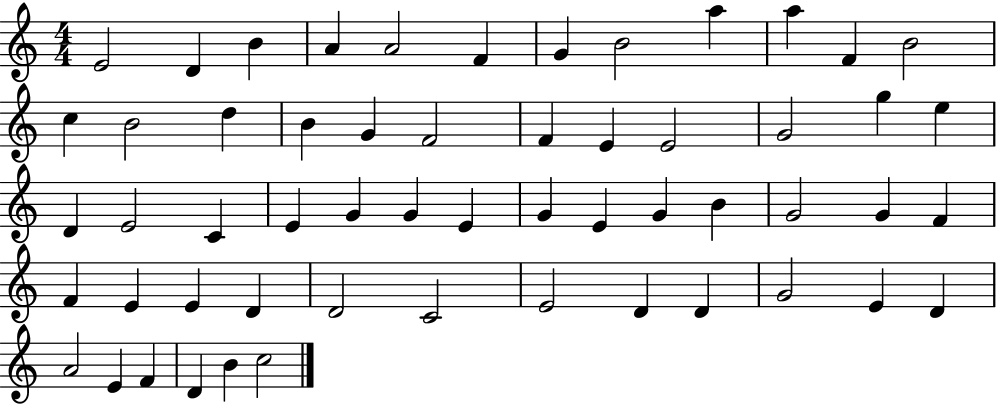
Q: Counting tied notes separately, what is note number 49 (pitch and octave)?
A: E4